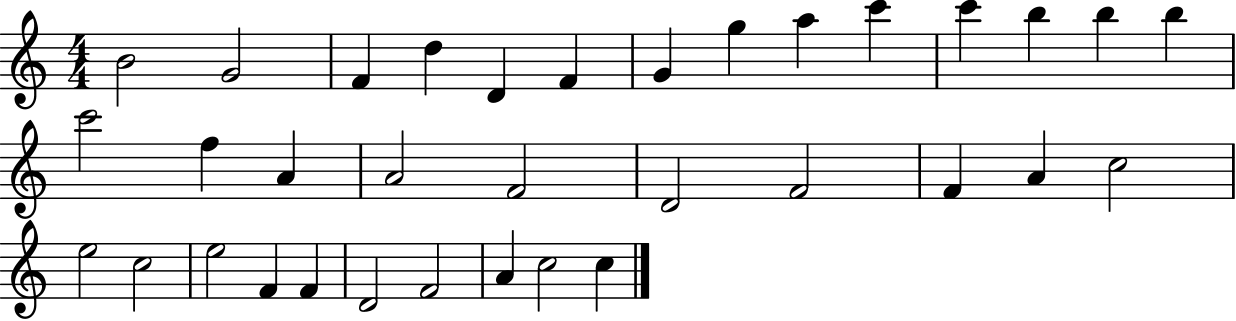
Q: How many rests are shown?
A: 0